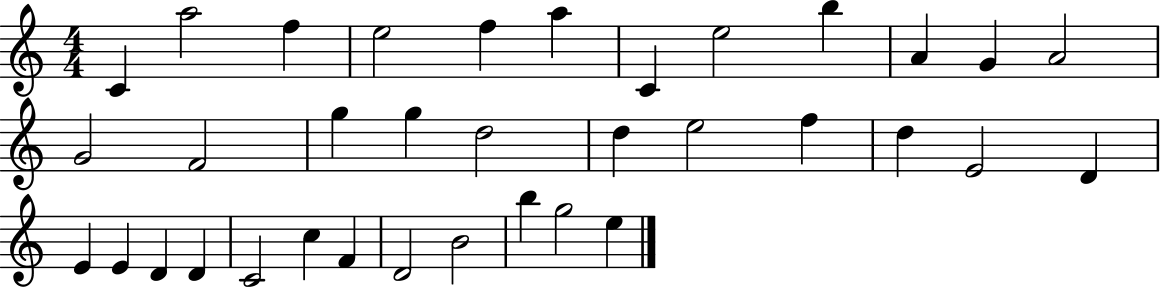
{
  \clef treble
  \numericTimeSignature
  \time 4/4
  \key c \major
  c'4 a''2 f''4 | e''2 f''4 a''4 | c'4 e''2 b''4 | a'4 g'4 a'2 | \break g'2 f'2 | g''4 g''4 d''2 | d''4 e''2 f''4 | d''4 e'2 d'4 | \break e'4 e'4 d'4 d'4 | c'2 c''4 f'4 | d'2 b'2 | b''4 g''2 e''4 | \break \bar "|."
}